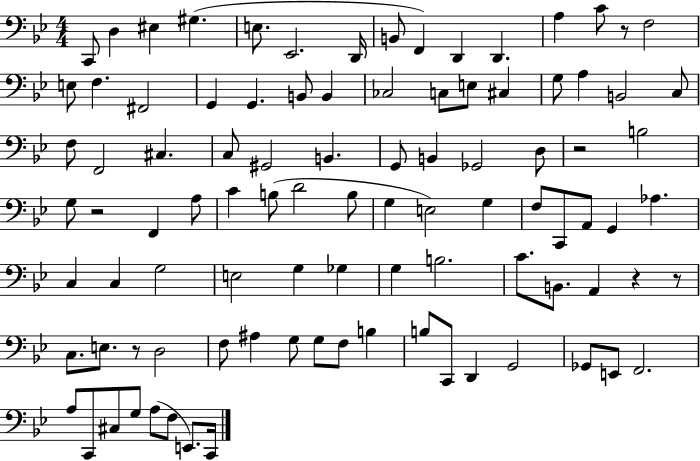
{
  \clef bass
  \numericTimeSignature
  \time 4/4
  \key bes \major
  c,8 d4 eis4 gis4.( | e8. ees,2. d,16 | b,8 f,4) d,4 d,4. | a4 c'8 r8 f2 | \break e8 f4. fis,2 | g,4 g,4. b,8 b,4 | ces2 c8 e8 cis4 | g8 a4 b,2 c8 | \break f8 f,2 cis4. | c8 gis,2 b,4. | g,8 b,4 ges,2 d8 | r2 b2 | \break g8 r2 f,4 a8 | c'4 b8( d'2 b8 | g4 e2) g4 | f8 c,8 a,8 g,4 aes4. | \break c4 c4 g2 | e2 g4 ges4 | g4 b2. | c'8. b,8. a,4 r4 r8 | \break c8. e8. r8 d2 | f8 ais4 g8 g8 f8 b4 | b8 c,8 d,4 g,2 | ges,8 e,8 f,2. | \break a8 c,8 cis8 g8 a8( f8 e,8.) c,16 | \bar "|."
}